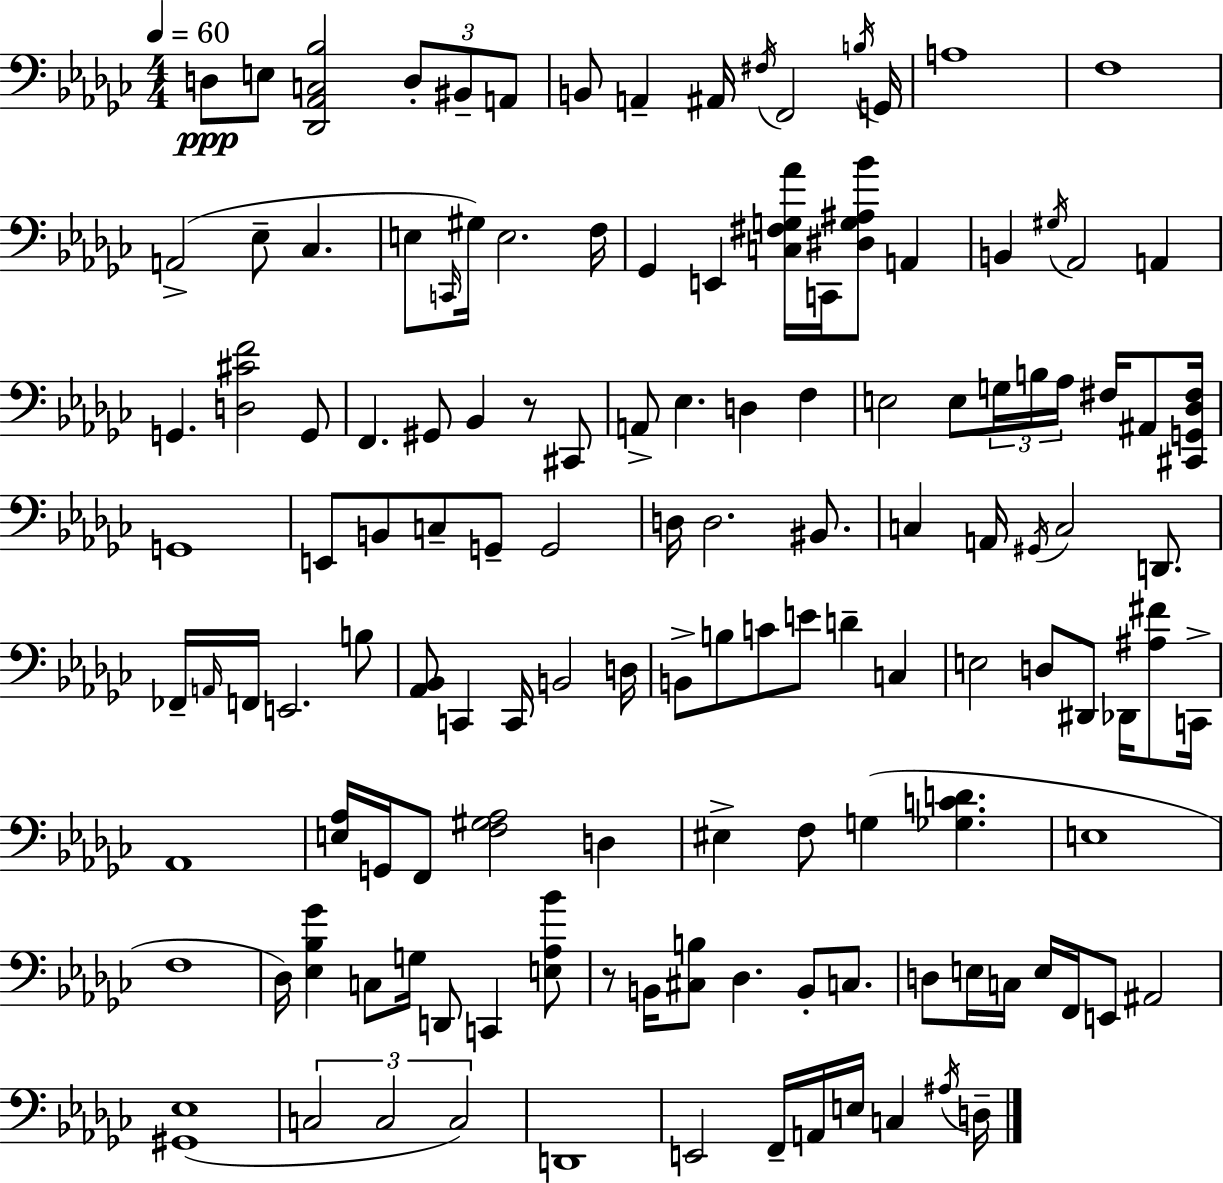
D3/e E3/e [Db2,Ab2,C3,Bb3]/h 3(D3/e B#2/e A2/e) B2/e A2/q A#2/s {F#3/s} F2/h {B3/s} G2/s A3/w F3/w A2/h Eb3/e Cb3/q. E3/e {C2/s} G#3/s E3/h. F3/s Gb2/q E2/q [C3,F#3,G3,Ab4]/s C2/s [D#3,G3,A#3,Bb4]/e A2/q B2/q {G#3/s} Ab2/h A2/q G2/q. [D3,C#4,F4]/h G2/e F2/q. G#2/e Bb2/q R/e C#2/e A2/e Eb3/q. D3/q F3/q E3/h E3/e 3(G3/s B3/s Ab3/s) F#3/s A#2/e [C#2,G2,Db3,F#3]/s G2/w E2/e B2/e C3/e G2/e G2/h D3/s D3/h. B#2/e. C3/q A2/s {G#2/s} C3/h D2/e. Fb2/s {A2/s} F2/s E2/h. B3/e [Ab2,Bb2]/e C2/q C2/s B2/h D3/s B2/e B3/e C4/e E4/e D4/q C3/q E3/h D3/e D#2/e Db2/s [A#3,F#4]/e C2/s Ab2/w [E3,Ab3]/s G2/s F2/e [F3,G#3,Ab3]/h D3/q E#3/q F3/e G3/q [Gb3,C4,D4]/q. E3/w F3/w Db3/s [Eb3,Bb3,Gb4]/q C3/e G3/s D2/e C2/q [E3,Ab3,Bb4]/e R/e B2/s [C#3,B3]/e Db3/q. B2/e C3/e. D3/e E3/s C3/s E3/s F2/s E2/e A#2/h [G#2,Eb3]/w 3(C3/h C3/h C3/h) D2/w E2/h F2/s A2/s E3/s C3/q {A#3/s} D3/s